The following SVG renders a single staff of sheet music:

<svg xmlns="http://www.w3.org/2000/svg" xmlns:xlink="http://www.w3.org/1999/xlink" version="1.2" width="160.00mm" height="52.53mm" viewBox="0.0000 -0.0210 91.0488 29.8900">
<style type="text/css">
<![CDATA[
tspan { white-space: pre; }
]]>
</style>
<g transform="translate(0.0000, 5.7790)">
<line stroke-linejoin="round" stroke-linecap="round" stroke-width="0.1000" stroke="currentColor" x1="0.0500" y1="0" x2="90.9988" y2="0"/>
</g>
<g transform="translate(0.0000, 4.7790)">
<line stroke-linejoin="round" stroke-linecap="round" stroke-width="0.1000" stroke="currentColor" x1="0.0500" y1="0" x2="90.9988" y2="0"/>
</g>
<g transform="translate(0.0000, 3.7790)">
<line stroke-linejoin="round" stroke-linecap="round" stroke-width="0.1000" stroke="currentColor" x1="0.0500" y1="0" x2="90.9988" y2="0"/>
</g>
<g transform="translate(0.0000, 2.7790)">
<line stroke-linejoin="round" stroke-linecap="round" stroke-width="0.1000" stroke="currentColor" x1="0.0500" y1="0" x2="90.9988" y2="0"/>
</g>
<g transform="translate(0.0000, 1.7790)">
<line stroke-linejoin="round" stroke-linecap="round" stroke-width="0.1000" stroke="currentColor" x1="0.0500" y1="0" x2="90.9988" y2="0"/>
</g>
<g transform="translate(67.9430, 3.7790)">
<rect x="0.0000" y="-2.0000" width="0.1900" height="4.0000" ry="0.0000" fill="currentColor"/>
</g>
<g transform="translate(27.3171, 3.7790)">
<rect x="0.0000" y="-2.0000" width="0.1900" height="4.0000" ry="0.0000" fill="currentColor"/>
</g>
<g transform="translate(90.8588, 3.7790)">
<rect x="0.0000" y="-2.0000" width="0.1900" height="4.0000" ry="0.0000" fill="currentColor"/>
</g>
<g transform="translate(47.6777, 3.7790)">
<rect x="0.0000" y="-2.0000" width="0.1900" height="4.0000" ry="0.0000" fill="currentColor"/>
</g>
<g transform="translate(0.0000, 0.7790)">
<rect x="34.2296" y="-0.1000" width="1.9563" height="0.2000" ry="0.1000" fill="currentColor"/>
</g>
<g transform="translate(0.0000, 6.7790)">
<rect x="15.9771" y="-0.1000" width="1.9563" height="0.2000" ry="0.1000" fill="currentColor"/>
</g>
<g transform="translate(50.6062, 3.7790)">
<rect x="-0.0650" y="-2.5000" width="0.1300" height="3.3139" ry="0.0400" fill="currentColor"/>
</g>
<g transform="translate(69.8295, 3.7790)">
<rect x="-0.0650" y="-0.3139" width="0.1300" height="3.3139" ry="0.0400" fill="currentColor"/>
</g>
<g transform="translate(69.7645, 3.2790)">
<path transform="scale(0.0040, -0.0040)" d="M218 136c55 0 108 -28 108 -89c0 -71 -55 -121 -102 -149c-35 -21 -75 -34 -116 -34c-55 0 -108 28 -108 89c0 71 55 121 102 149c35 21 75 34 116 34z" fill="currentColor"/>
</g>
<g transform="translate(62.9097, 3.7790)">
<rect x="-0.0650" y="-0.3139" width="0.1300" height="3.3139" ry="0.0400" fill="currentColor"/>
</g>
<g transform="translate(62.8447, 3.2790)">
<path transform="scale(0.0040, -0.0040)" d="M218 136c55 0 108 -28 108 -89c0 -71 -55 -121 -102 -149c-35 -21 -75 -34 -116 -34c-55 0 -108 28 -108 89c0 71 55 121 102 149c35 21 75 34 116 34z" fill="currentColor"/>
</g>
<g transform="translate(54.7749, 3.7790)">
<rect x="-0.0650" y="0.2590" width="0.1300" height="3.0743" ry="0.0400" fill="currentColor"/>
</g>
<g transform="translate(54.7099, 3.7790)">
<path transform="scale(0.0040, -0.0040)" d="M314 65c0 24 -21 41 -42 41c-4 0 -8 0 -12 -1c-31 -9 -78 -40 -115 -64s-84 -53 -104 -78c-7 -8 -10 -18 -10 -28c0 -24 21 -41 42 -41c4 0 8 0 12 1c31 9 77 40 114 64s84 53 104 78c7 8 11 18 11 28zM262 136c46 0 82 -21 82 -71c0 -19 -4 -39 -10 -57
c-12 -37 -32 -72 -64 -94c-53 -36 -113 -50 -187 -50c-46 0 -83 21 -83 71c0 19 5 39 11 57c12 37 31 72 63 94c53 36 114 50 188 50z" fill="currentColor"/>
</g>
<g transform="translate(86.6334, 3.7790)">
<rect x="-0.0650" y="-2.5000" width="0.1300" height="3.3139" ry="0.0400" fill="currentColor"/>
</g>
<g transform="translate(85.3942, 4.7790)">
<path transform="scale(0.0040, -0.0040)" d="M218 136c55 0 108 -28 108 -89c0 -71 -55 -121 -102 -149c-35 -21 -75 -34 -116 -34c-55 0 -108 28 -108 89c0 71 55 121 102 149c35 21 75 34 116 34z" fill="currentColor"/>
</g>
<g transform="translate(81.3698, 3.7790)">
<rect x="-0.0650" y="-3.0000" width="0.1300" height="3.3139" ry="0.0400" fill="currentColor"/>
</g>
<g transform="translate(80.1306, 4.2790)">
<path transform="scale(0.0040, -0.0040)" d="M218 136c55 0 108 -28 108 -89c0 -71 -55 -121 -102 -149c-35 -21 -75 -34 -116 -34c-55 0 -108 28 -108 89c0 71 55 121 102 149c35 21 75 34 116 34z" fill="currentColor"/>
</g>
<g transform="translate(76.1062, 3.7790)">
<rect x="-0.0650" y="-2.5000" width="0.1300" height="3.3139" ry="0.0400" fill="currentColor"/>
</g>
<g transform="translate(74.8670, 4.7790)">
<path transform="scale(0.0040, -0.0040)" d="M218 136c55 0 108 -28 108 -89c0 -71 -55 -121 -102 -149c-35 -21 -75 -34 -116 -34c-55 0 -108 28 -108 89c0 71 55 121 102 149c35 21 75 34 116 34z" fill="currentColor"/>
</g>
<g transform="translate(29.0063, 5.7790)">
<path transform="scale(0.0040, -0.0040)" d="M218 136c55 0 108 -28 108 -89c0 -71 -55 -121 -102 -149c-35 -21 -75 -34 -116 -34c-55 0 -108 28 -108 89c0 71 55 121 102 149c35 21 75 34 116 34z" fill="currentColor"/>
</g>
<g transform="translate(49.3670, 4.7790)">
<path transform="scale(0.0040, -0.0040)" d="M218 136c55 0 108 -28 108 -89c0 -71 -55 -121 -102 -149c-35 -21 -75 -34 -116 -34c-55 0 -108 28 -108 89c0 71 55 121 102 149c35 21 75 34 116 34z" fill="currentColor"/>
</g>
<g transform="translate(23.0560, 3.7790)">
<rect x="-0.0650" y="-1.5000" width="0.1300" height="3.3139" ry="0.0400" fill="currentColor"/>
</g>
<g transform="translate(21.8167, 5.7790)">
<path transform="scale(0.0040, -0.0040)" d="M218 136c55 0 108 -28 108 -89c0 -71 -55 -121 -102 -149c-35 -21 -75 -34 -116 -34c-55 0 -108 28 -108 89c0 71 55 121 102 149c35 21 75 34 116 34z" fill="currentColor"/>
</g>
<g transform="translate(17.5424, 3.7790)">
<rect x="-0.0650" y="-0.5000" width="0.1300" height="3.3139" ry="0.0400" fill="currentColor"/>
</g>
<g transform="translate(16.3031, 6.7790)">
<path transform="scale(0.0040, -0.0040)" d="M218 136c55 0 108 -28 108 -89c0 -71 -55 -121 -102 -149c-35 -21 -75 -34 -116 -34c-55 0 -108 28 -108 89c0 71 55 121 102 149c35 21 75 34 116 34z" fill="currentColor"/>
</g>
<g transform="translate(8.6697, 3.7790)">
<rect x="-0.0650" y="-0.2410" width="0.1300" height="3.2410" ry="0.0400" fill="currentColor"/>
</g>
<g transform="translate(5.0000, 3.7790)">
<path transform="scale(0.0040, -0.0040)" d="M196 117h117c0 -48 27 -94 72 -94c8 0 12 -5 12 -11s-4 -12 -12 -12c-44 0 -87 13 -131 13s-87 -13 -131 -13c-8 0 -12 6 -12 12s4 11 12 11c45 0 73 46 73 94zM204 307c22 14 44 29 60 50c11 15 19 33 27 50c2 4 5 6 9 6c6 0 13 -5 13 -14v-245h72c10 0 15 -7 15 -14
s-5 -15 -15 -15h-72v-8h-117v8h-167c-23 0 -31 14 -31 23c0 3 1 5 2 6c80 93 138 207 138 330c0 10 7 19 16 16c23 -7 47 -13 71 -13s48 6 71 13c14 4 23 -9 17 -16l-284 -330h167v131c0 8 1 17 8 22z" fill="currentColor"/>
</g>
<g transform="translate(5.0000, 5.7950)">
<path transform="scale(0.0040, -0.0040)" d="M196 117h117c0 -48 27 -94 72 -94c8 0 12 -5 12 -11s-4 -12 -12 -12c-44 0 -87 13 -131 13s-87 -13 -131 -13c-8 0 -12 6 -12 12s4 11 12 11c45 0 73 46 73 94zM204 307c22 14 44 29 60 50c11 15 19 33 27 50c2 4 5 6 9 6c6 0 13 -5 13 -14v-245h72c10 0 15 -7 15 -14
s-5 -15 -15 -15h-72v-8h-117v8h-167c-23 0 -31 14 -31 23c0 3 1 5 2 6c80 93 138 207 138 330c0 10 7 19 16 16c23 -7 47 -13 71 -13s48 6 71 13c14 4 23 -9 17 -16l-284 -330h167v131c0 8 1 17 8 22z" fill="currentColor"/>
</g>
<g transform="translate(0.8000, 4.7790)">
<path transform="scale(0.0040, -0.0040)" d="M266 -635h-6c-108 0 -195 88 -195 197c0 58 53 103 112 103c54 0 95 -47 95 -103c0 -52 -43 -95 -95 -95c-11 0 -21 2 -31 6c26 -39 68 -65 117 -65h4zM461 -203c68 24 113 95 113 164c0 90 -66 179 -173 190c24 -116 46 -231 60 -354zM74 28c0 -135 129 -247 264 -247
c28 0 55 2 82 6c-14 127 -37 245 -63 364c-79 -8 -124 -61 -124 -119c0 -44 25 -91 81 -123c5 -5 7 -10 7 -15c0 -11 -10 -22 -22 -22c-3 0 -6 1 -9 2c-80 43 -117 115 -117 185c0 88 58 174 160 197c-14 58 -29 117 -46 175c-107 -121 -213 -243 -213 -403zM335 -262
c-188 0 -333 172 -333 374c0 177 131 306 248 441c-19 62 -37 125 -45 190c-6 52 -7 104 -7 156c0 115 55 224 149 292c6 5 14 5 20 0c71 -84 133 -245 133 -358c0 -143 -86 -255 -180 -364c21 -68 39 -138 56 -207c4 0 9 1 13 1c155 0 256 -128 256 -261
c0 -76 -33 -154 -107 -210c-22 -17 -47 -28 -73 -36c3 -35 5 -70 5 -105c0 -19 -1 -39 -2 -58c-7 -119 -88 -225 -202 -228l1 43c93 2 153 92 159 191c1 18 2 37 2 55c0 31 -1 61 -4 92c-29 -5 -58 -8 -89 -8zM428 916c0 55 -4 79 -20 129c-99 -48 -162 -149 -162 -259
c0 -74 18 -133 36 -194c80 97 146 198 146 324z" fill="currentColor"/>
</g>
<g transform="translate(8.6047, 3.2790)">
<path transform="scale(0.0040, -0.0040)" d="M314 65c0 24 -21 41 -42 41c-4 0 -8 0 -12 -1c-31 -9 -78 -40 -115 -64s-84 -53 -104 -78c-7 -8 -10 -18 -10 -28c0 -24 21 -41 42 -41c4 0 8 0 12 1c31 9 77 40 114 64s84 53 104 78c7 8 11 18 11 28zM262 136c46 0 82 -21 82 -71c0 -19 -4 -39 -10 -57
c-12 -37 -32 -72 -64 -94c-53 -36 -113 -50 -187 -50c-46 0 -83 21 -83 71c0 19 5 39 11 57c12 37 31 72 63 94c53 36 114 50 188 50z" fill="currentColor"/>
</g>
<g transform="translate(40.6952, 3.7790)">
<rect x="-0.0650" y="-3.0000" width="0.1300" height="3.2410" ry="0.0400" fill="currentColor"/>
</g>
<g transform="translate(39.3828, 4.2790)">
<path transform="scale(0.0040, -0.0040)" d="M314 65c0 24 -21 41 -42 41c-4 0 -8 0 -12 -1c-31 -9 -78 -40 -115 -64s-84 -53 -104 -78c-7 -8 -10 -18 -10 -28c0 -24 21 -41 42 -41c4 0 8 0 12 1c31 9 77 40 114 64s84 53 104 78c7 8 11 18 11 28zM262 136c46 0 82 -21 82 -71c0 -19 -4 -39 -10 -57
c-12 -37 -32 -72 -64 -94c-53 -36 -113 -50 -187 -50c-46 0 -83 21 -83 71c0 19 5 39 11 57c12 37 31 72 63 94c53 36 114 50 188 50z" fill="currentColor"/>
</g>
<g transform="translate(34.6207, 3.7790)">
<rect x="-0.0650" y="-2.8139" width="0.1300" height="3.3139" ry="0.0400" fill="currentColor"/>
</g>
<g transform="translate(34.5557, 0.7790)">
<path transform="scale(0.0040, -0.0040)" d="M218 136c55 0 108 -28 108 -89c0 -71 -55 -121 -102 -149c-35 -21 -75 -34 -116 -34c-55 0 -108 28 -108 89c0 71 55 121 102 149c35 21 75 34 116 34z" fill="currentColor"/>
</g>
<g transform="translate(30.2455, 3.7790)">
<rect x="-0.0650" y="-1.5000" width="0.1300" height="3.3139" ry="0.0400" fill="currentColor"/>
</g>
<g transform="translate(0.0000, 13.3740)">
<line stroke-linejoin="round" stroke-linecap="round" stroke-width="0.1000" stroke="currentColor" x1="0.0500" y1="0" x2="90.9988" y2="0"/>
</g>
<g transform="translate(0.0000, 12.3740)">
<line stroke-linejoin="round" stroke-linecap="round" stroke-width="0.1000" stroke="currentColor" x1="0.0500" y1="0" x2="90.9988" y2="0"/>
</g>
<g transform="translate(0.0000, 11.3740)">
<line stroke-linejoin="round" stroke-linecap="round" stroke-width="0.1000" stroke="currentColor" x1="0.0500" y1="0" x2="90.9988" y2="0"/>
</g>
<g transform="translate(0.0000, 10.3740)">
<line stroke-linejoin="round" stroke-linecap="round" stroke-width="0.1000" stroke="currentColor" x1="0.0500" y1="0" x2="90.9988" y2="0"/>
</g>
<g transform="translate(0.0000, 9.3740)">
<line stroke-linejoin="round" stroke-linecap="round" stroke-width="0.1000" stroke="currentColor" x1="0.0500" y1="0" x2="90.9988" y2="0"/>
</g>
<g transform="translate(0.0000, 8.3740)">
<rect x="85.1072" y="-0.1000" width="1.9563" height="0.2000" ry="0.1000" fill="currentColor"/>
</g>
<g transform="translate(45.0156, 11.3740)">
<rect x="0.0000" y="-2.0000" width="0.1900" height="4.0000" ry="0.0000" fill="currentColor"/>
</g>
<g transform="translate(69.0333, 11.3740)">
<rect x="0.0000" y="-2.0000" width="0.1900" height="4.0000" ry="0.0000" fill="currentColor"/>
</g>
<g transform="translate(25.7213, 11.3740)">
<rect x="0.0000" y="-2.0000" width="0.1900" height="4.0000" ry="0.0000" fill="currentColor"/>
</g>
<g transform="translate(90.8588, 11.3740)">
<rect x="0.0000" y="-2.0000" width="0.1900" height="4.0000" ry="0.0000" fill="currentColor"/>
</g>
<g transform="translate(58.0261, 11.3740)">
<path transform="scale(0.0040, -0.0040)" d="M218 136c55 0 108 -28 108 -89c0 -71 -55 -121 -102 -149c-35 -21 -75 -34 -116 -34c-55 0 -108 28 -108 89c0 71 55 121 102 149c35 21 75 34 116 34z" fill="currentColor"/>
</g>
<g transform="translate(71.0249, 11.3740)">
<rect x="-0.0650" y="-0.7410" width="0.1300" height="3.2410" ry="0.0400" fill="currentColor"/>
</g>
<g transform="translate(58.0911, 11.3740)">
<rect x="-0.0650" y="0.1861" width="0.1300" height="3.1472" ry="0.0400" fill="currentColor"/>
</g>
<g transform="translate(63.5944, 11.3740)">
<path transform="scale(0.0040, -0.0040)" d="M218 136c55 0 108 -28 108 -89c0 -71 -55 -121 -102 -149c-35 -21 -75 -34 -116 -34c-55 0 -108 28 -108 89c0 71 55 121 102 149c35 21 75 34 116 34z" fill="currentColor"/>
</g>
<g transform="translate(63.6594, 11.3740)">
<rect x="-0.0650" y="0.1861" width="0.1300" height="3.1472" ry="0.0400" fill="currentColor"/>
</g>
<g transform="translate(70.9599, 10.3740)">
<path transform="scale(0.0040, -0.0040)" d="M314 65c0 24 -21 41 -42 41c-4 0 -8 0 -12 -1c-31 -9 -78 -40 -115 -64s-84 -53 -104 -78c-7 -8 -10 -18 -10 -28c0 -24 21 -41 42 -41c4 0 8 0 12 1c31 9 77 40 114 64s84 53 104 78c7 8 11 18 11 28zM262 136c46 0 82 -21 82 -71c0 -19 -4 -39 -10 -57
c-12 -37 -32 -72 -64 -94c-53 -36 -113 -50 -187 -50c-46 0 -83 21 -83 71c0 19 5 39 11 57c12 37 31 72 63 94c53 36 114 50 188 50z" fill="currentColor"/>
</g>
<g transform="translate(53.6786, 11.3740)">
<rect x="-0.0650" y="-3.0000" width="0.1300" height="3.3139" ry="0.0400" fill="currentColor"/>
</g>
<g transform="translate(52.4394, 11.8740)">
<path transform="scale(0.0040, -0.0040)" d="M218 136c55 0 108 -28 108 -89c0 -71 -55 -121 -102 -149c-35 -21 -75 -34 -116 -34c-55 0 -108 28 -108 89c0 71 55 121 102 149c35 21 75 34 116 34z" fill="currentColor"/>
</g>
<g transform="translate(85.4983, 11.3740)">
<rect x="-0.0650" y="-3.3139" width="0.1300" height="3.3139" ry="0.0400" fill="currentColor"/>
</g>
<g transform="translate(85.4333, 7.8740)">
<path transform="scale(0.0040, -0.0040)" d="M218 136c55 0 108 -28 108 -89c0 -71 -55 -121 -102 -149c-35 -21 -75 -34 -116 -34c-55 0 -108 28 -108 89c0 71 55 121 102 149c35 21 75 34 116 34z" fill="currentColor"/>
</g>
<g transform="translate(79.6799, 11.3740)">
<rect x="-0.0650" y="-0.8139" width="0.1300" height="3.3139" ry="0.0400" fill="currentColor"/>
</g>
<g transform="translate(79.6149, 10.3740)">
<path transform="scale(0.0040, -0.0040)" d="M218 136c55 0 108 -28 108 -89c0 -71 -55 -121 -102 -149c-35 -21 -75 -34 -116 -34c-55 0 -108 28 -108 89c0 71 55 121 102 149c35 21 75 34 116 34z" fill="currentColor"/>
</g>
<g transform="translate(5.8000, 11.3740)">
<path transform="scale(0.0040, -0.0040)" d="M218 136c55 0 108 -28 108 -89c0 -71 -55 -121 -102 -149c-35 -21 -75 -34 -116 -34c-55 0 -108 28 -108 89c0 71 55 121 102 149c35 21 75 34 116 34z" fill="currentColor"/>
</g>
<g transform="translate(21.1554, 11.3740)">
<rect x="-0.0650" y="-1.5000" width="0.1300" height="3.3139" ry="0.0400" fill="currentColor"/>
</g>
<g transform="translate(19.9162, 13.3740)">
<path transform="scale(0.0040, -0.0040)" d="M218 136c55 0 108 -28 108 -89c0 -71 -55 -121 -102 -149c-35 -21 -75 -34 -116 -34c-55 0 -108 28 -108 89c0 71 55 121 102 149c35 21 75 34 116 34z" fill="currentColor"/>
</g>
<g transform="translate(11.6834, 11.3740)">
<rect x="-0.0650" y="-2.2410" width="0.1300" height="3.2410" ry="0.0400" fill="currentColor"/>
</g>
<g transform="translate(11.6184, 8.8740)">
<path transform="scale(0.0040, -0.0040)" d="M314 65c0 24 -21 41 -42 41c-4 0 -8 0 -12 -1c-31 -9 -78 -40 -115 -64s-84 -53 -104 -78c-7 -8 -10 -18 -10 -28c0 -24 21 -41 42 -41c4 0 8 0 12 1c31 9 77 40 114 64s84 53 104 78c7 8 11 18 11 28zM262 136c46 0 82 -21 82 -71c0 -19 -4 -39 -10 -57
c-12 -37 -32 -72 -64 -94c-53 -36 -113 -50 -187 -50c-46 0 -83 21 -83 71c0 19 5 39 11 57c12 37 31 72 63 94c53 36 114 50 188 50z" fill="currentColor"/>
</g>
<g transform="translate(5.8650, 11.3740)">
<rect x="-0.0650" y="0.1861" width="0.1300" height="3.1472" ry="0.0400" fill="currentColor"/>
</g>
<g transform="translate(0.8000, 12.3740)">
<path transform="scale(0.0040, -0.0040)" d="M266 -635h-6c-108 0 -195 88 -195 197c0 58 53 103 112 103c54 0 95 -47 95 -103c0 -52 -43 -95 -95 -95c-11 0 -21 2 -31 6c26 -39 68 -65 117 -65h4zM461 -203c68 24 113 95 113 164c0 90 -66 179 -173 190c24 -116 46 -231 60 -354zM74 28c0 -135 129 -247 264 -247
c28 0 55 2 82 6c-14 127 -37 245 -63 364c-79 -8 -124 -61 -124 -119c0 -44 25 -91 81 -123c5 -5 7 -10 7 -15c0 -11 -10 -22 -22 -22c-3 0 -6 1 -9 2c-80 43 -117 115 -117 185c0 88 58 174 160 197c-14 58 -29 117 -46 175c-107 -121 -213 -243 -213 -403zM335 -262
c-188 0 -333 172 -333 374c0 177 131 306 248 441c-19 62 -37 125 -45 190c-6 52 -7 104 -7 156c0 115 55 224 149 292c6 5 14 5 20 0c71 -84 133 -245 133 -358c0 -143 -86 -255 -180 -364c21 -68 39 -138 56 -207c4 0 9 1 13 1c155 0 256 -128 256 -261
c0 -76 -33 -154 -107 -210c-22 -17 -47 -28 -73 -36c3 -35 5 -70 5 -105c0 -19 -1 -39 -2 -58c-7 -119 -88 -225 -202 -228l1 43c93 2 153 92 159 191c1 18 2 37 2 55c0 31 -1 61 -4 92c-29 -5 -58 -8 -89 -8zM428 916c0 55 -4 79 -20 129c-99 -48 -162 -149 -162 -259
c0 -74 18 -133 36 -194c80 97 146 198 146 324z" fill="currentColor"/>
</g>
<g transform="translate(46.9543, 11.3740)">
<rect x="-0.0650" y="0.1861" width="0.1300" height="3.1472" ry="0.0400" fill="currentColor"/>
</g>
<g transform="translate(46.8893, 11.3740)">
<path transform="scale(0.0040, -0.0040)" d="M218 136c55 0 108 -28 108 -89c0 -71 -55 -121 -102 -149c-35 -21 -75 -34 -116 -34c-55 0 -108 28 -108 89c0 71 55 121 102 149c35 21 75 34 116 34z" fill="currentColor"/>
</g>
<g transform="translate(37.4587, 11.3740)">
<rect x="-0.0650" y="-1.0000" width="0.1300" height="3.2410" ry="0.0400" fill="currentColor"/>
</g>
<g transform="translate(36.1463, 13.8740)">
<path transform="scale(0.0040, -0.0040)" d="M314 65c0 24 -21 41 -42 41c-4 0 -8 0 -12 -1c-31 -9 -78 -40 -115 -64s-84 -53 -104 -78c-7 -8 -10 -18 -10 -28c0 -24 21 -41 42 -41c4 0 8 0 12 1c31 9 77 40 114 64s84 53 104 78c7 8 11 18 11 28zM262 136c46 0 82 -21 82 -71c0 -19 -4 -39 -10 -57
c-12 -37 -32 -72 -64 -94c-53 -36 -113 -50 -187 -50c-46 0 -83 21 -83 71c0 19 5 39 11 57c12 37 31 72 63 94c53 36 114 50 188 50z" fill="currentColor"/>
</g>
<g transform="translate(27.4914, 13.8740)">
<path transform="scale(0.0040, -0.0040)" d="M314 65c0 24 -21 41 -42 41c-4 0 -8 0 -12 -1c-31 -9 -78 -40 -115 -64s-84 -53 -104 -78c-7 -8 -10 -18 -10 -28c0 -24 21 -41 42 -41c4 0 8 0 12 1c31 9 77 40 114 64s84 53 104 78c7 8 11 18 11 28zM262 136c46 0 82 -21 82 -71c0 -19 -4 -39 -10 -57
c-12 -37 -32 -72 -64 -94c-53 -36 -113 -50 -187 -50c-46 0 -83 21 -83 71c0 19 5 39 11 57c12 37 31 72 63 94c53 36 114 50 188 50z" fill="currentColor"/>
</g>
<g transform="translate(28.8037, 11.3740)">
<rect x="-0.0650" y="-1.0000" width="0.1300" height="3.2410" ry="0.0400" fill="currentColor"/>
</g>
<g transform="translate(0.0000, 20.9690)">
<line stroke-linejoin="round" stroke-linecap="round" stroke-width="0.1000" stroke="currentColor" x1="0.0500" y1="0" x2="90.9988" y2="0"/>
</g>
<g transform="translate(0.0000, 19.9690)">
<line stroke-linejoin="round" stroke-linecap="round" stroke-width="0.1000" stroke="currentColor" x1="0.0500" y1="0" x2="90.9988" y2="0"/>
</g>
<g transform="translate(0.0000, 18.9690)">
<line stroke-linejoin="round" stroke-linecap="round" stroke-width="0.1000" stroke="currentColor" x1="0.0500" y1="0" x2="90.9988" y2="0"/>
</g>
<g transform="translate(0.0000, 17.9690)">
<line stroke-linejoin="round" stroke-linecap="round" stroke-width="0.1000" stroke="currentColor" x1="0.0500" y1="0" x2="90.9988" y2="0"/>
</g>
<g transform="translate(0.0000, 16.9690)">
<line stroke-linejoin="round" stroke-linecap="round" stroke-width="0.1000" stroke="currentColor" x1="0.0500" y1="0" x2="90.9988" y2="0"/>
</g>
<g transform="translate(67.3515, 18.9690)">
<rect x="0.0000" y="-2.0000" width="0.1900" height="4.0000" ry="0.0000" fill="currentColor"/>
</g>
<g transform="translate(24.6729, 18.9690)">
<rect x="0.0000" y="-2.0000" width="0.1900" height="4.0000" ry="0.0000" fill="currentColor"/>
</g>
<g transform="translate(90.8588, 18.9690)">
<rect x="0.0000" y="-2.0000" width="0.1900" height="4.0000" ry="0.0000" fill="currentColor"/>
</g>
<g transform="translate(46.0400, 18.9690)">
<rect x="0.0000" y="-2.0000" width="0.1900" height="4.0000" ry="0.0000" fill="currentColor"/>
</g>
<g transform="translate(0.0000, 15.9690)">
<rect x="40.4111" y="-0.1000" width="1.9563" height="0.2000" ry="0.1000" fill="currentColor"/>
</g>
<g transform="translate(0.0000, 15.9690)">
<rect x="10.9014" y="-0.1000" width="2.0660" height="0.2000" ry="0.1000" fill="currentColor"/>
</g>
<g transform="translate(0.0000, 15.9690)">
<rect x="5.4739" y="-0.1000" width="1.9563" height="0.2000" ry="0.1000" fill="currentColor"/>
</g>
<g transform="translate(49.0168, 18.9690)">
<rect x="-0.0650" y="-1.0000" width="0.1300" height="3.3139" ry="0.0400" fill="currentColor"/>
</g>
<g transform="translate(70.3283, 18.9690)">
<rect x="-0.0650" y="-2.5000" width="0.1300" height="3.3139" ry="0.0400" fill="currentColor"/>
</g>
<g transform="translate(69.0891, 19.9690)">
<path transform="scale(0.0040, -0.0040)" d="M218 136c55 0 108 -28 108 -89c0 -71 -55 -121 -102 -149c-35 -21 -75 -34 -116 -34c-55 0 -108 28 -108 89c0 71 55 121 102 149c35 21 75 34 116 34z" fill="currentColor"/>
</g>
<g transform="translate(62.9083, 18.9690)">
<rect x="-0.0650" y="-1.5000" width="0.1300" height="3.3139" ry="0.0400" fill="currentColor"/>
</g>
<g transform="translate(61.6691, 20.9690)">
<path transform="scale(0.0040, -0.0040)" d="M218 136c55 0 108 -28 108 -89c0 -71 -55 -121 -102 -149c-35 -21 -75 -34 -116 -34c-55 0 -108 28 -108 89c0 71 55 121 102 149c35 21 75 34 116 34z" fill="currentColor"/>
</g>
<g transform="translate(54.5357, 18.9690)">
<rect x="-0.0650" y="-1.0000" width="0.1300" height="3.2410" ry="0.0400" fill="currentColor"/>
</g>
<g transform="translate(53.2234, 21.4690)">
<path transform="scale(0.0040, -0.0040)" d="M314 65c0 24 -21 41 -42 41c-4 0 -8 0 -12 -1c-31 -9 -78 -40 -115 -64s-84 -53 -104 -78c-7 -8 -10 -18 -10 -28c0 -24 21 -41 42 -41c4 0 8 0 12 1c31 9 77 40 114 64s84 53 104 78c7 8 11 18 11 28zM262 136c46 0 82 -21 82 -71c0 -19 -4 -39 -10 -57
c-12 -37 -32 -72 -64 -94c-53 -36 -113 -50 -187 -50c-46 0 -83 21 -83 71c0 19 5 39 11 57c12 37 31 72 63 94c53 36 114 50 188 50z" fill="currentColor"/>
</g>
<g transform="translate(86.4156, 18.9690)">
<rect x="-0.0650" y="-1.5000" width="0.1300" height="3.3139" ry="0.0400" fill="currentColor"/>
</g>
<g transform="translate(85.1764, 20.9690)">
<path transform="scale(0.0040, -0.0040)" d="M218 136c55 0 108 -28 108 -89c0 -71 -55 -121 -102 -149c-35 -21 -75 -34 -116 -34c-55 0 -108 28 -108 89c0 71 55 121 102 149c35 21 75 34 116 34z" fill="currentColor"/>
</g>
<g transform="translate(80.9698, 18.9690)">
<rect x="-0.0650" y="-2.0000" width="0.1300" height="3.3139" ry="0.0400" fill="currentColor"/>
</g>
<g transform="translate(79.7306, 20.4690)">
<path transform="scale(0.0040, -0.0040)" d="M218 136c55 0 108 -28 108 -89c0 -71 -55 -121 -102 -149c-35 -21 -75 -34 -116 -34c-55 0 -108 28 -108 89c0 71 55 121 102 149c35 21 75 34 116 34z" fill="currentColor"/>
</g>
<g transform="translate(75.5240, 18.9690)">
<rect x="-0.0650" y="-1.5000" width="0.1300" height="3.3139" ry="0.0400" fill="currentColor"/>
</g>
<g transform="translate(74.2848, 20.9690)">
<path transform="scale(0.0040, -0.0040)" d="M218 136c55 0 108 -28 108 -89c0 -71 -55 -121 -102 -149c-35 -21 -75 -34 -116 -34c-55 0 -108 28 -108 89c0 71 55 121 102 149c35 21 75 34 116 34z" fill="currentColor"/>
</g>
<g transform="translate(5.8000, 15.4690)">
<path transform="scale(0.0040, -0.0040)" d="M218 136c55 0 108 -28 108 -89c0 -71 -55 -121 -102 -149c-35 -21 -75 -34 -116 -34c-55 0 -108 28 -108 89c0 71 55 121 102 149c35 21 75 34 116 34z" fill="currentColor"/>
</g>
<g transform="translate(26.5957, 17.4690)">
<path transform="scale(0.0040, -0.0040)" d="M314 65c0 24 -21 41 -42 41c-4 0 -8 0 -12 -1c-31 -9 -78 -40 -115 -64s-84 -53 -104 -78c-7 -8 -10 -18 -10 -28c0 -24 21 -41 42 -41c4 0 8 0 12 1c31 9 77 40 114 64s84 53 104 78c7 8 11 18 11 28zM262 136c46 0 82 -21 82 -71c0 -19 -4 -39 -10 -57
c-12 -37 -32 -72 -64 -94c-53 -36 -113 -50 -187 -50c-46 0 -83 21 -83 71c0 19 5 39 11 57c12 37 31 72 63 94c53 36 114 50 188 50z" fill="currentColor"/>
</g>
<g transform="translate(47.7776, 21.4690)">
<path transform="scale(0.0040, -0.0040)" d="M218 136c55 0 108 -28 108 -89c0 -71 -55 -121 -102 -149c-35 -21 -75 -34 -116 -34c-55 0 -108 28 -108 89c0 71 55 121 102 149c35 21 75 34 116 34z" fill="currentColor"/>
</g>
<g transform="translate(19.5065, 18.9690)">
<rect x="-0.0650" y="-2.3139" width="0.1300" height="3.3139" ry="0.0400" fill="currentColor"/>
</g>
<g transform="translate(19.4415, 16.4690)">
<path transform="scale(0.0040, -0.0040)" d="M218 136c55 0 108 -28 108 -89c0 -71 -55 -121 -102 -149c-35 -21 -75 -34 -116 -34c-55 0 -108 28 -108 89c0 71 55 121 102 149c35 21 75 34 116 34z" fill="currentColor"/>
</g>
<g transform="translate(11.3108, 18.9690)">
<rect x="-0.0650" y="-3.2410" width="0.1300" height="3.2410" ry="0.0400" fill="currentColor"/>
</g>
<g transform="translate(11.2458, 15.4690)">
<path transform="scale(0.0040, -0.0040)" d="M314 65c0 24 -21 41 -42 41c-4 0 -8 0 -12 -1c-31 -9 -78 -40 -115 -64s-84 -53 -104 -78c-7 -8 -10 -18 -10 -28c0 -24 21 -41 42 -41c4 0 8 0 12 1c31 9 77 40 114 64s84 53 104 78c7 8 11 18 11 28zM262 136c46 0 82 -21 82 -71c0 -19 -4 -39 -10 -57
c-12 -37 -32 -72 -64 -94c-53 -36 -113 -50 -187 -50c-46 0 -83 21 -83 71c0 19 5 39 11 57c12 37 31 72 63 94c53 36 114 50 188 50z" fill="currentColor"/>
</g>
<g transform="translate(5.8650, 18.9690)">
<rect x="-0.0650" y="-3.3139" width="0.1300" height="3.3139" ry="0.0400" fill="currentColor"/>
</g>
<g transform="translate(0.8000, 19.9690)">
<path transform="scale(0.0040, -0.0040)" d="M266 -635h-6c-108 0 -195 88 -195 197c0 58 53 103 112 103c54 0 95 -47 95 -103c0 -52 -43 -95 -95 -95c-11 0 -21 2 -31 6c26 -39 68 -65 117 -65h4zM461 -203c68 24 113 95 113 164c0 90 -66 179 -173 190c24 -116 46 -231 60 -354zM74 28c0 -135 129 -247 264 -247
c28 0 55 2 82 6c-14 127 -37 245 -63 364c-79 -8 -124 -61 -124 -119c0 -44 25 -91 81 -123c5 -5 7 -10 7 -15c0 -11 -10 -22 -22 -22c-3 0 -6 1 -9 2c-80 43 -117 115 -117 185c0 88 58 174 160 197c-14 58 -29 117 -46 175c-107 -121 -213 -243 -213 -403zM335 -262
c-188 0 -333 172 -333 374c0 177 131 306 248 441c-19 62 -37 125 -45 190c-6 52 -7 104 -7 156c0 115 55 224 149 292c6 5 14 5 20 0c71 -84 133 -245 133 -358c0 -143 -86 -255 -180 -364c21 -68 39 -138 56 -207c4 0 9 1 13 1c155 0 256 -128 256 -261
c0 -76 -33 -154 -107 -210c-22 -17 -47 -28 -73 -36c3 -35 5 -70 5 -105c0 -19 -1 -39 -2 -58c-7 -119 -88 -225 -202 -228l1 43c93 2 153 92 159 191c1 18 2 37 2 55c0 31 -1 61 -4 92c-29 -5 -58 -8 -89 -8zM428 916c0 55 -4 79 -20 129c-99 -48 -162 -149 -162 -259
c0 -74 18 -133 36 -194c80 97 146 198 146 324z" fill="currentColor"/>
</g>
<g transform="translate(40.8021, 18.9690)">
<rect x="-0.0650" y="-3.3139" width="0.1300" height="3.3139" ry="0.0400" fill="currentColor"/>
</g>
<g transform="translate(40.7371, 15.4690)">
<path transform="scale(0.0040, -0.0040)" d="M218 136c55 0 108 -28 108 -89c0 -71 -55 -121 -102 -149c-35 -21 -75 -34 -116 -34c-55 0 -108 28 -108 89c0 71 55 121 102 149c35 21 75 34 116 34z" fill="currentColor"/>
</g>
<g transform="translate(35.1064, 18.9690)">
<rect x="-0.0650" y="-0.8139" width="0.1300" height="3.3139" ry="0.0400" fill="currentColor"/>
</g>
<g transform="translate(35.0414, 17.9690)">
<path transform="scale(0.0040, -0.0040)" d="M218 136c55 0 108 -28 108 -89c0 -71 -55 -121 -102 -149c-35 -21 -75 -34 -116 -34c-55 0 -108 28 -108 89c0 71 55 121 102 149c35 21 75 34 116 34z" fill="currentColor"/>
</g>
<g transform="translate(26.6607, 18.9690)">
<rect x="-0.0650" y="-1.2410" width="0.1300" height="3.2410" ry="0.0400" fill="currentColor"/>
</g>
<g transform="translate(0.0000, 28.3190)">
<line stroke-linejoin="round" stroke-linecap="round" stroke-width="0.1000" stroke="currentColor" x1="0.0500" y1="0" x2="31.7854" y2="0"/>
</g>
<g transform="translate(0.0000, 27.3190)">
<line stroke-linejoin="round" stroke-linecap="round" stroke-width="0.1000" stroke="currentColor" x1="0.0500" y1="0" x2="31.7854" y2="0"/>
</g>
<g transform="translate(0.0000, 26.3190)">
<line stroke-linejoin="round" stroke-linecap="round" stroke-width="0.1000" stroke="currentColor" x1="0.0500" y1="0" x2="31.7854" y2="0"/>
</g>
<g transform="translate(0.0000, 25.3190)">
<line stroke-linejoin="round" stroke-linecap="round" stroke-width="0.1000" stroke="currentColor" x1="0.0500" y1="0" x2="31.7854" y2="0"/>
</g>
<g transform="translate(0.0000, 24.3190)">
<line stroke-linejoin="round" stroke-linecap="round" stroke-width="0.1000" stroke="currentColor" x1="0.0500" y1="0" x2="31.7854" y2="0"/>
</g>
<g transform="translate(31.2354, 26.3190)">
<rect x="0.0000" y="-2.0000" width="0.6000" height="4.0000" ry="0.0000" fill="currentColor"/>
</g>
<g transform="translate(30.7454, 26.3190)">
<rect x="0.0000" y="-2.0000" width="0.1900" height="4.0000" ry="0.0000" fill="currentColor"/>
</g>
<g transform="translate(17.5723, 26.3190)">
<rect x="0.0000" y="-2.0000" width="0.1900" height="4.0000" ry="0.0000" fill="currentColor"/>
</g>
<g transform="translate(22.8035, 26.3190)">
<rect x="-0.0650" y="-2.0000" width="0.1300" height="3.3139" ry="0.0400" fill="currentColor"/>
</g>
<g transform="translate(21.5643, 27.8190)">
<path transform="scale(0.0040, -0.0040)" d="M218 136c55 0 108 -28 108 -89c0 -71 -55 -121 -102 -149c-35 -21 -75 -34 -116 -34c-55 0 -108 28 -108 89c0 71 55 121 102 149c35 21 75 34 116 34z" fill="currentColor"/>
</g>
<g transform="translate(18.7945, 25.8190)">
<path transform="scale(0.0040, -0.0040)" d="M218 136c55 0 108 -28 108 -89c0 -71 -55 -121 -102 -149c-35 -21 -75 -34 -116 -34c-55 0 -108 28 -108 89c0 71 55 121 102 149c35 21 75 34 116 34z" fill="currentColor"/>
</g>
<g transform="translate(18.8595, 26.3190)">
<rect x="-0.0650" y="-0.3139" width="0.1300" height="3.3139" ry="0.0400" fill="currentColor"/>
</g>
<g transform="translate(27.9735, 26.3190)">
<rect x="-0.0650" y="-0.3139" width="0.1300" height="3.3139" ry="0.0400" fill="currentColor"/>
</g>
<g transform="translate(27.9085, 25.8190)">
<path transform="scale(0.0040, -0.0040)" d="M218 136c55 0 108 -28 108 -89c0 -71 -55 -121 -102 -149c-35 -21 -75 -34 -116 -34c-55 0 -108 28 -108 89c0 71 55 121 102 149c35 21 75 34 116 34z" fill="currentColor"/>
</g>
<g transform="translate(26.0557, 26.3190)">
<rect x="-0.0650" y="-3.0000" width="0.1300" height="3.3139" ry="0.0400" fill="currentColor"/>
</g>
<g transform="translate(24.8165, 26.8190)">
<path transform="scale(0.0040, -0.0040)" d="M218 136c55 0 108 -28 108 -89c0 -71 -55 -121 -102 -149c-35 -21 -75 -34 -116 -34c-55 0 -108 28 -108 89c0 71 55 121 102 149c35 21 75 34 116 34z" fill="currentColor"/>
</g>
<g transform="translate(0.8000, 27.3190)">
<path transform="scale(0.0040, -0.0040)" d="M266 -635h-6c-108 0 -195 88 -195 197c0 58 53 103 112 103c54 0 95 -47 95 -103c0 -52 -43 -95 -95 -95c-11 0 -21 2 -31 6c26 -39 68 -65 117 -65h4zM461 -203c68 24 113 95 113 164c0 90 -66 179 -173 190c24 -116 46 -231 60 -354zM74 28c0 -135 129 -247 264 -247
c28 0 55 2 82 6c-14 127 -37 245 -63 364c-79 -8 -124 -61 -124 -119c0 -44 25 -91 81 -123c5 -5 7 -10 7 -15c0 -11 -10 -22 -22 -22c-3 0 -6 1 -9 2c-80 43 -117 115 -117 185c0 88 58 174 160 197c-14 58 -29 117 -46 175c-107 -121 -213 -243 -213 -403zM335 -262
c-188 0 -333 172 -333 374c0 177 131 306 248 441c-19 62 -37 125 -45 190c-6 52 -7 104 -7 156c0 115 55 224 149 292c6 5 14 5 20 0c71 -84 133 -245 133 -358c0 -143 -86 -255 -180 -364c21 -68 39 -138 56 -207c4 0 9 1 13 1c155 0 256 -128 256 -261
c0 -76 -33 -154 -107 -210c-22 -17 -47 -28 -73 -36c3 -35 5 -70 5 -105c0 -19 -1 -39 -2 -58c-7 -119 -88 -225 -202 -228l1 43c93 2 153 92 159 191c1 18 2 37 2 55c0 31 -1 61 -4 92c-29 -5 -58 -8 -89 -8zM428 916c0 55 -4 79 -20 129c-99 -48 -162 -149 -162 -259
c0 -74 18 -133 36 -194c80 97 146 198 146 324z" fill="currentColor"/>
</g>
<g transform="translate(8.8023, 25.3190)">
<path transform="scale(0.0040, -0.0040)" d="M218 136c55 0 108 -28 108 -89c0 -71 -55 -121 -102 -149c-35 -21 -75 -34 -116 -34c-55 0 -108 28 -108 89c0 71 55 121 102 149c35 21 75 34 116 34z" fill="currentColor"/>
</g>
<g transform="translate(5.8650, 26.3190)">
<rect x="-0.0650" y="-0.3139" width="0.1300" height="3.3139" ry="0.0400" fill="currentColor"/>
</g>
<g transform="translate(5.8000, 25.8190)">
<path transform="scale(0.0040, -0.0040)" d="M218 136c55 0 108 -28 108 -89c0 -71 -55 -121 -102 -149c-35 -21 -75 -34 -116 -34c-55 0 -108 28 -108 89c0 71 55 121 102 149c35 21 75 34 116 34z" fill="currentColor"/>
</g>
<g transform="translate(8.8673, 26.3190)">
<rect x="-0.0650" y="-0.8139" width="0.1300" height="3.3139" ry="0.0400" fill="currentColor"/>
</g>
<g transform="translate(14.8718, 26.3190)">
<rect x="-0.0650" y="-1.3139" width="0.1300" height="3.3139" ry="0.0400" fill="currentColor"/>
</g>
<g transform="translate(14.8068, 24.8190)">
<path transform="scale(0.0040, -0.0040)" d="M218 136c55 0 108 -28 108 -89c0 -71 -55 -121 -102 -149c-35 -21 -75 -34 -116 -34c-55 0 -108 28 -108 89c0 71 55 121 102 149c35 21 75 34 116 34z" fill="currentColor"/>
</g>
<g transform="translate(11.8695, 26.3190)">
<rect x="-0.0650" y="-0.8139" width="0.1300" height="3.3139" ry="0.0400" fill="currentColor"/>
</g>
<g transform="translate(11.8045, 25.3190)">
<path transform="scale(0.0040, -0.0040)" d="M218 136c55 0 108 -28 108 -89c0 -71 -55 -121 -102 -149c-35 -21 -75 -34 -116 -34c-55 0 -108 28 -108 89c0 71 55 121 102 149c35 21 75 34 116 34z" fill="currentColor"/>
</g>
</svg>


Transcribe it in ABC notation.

X:1
T:
M:4/4
L:1/8
K:C
c4 C2 E2 | E2 a2 A4 | G2 B4 c2 | c2 G2 A2 G2 |
B2 g4 E2 | D4 D4 | B2 A2 B2 B2 | d4 d2 b2 |
b2 b4 g2 | e4 d2 b2 | D2 D4 E2 | G2 E2 F2 E2 |
c2 d2 d2 e2 | c2 F2 A2 c2 |]